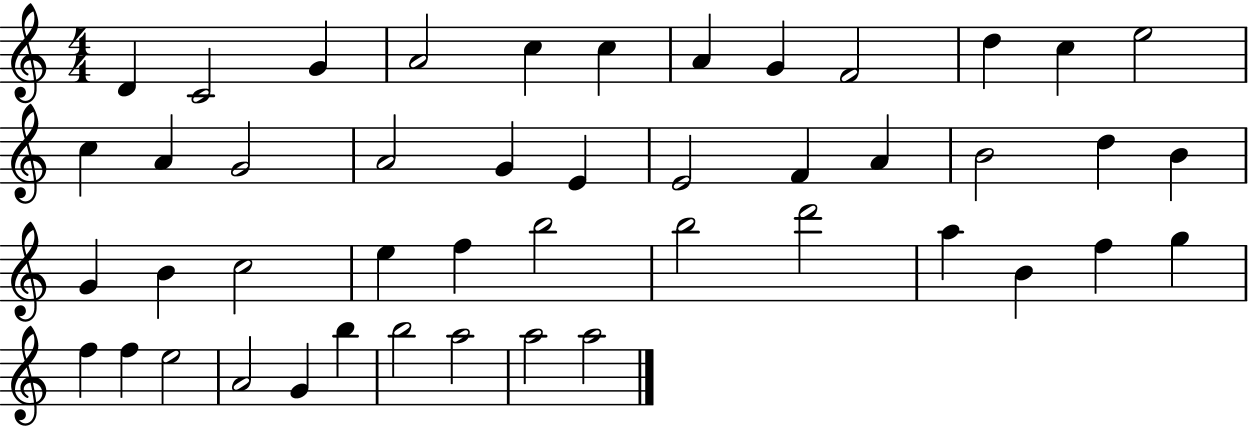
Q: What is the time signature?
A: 4/4